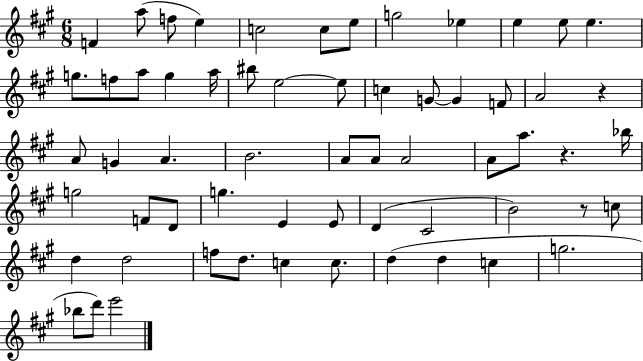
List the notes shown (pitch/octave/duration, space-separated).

F4/q A5/e F5/e E5/q C5/h C5/e E5/e G5/h Eb5/q E5/q E5/e E5/q. G5/e. F5/e A5/e G5/q A5/s B#5/e E5/h E5/e C5/q G4/e G4/q F4/e A4/h R/q A4/e G4/q A4/q. B4/h. A4/e A4/e A4/h A4/e A5/e. R/q. Bb5/s G5/h F4/e D4/e G5/q. E4/q E4/e D4/q C#4/h B4/h R/e C5/e D5/q D5/h F5/e D5/e. C5/q C5/e. D5/q D5/q C5/q G5/h. Bb5/e D6/e E6/h